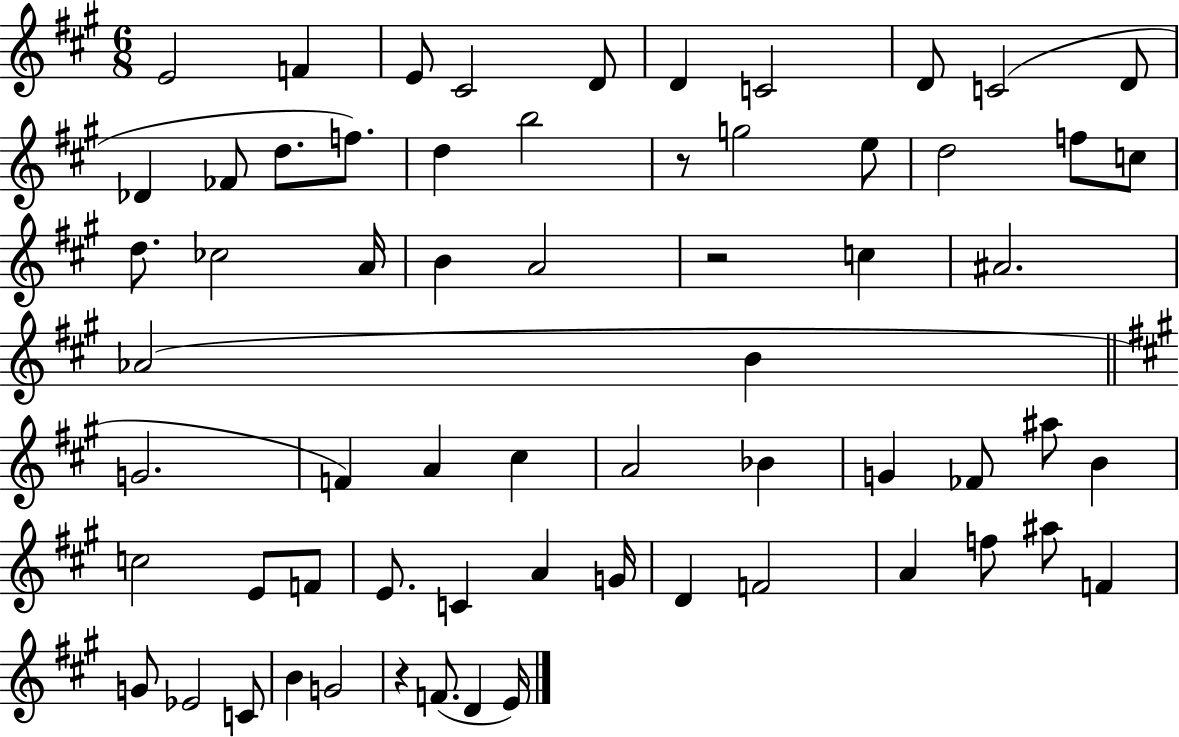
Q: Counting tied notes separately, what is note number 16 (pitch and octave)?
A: B5